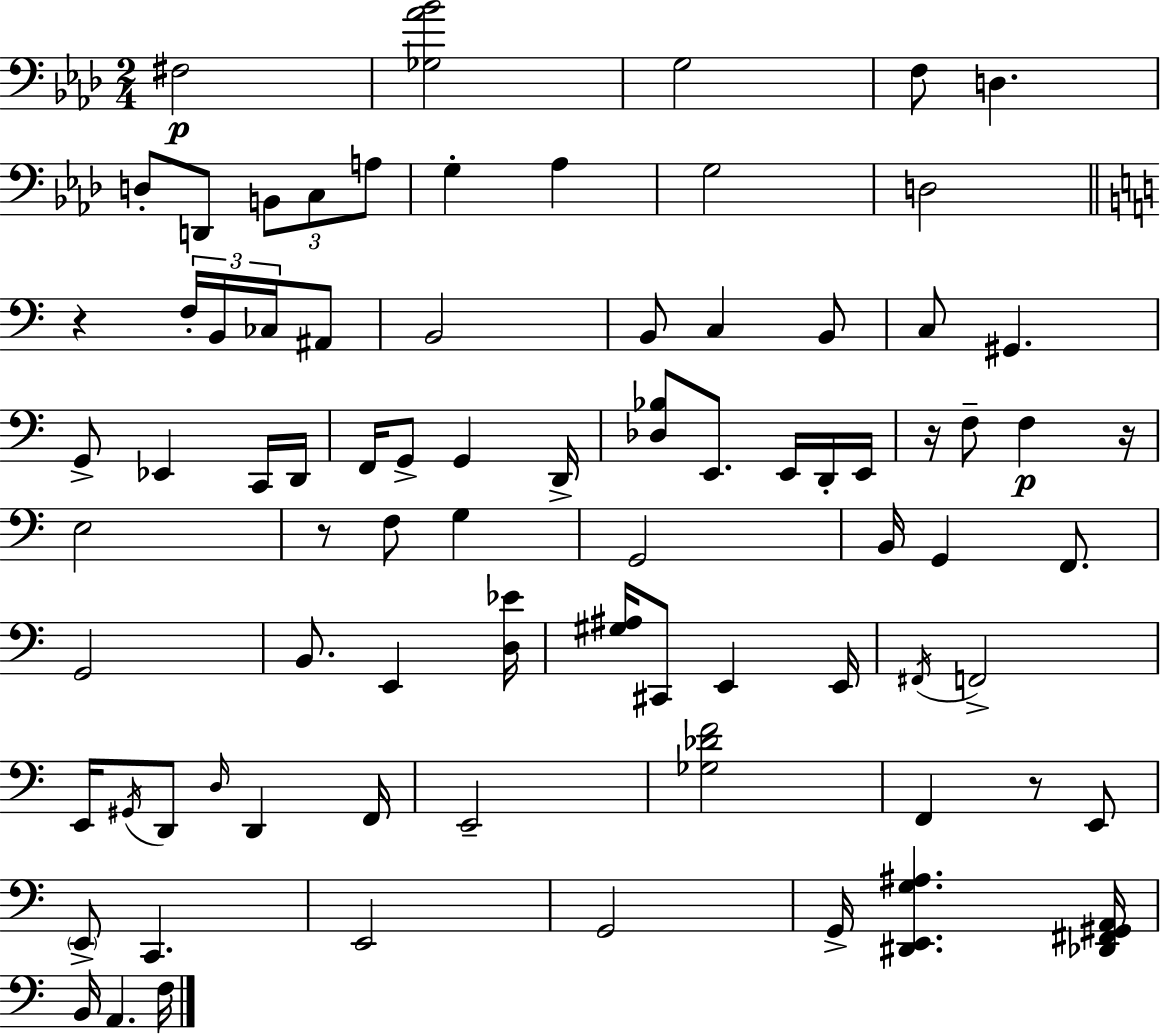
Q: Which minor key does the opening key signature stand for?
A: F minor